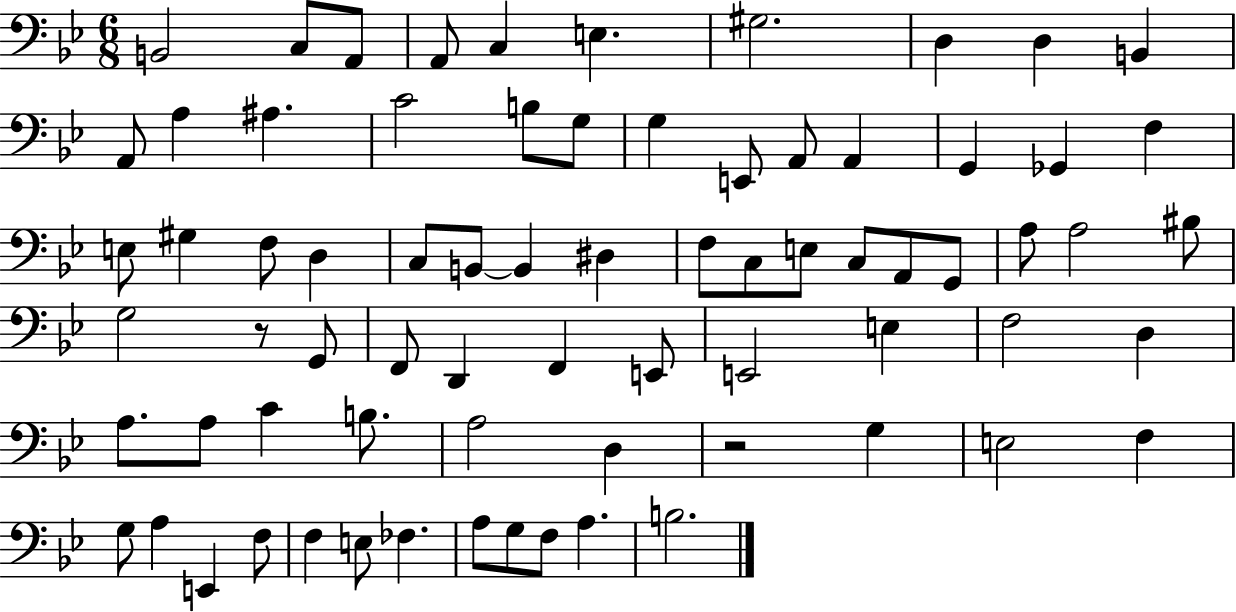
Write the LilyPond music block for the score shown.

{
  \clef bass
  \numericTimeSignature
  \time 6/8
  \key bes \major
  b,2 c8 a,8 | a,8 c4 e4. | gis2. | d4 d4 b,4 | \break a,8 a4 ais4. | c'2 b8 g8 | g4 e,8 a,8 a,4 | g,4 ges,4 f4 | \break e8 gis4 f8 d4 | c8 b,8~ b,4 dis4 | f8 c8 e8 c8 a,8 g,8 | a8 a2 bis8 | \break g2 r8 g,8 | f,8 d,4 f,4 e,8 | e,2 e4 | f2 d4 | \break a8. a8 c'4 b8. | a2 d4 | r2 g4 | e2 f4 | \break g8 a4 e,4 f8 | f4 e8 fes4. | a8 g8 f8 a4. | b2. | \break \bar "|."
}